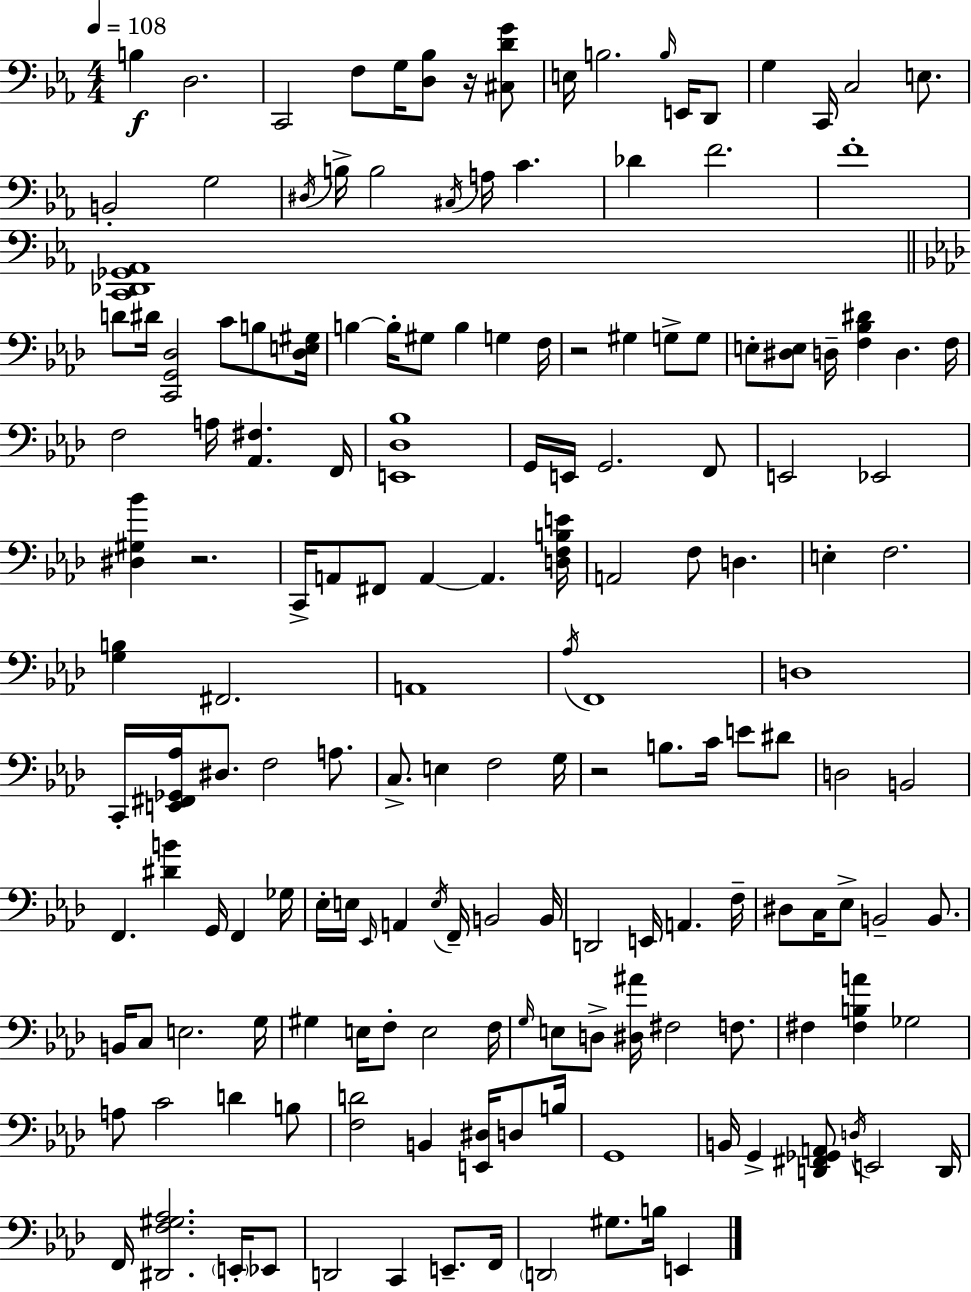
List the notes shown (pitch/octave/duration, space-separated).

B3/q D3/h. C2/h F3/e G3/s [D3,Bb3]/e R/s [C#3,D4,G4]/e E3/s B3/h. {B3/s} E2/s D2/e G3/q C2/s C3/h E3/e. B2/h G3/h {D#3/s} B3/s B3/h {C#3/s} A3/s C4/q. Db4/q F4/h. F4/w [C2,Db2,Gb2,Ab2]/w D4/e D#4/s [C2,G2,Db3]/h C4/e B3/e [Db3,E3,G#3]/s B3/q B3/s G#3/e B3/q G3/q F3/s R/h G#3/q G3/e G3/e E3/e [D#3,E3]/e D3/s [F3,Bb3,D#4]/q D3/q. F3/s F3/h A3/s [Ab2,F#3]/q. F2/s [E2,Db3,Bb3]/w G2/s E2/s G2/h. F2/e E2/h Eb2/h [D#3,G#3,Bb4]/q R/h. C2/s A2/e F#2/e A2/q A2/q. [D3,F3,B3,E4]/s A2/h F3/e D3/q. E3/q F3/h. [G3,B3]/q F#2/h. A2/w {Ab3/s} F2/w D3/w C2/s [E2,F#2,Gb2,Ab3]/s D#3/e. F3/h A3/e. C3/e. E3/q F3/h G3/s R/h B3/e. C4/s E4/e D#4/e D3/h B2/h F2/q. [D#4,B4]/q G2/s F2/q Gb3/s Eb3/s E3/s {Eb2/s} A2/q {E3/s} F2/s B2/h B2/s D2/h E2/s A2/q. F3/s D#3/e C3/s Eb3/e B2/h B2/e. B2/s C3/e E3/h. G3/s G#3/q E3/s F3/e E3/h F3/s {G3/s} E3/e D3/e [D#3,A#4]/s F#3/h F3/e. F#3/q [F#3,B3,A4]/q Gb3/h A3/e C4/h D4/q B3/e [F3,D4]/h B2/q [E2,D#3]/s D3/e B3/s G2/w B2/s G2/q [D2,F#2,Gb2,A2]/e {D3/s} E2/h D2/s F2/s [D#2,F3,G#3,Ab3]/h. E2/s Eb2/e D2/h C2/q E2/e. F2/s D2/h G#3/e. B3/s E2/q